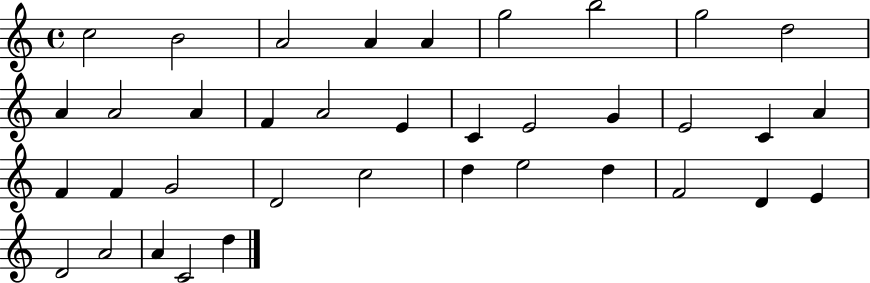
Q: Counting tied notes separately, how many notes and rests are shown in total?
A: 37